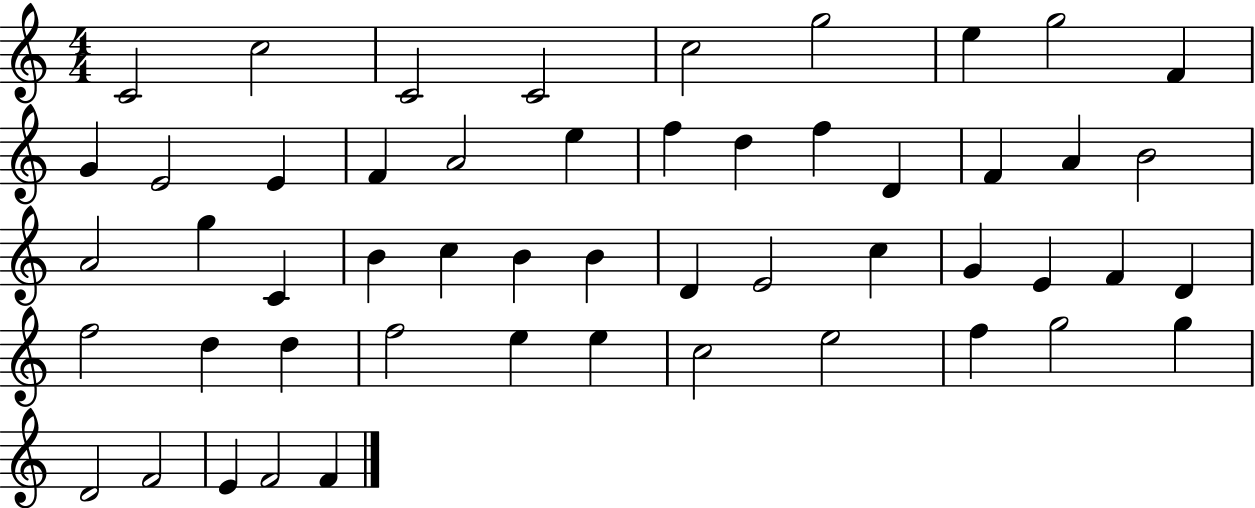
C4/h C5/h C4/h C4/h C5/h G5/h E5/q G5/h F4/q G4/q E4/h E4/q F4/q A4/h E5/q F5/q D5/q F5/q D4/q F4/q A4/q B4/h A4/h G5/q C4/q B4/q C5/q B4/q B4/q D4/q E4/h C5/q G4/q E4/q F4/q D4/q F5/h D5/q D5/q F5/h E5/q E5/q C5/h E5/h F5/q G5/h G5/q D4/h F4/h E4/q F4/h F4/q